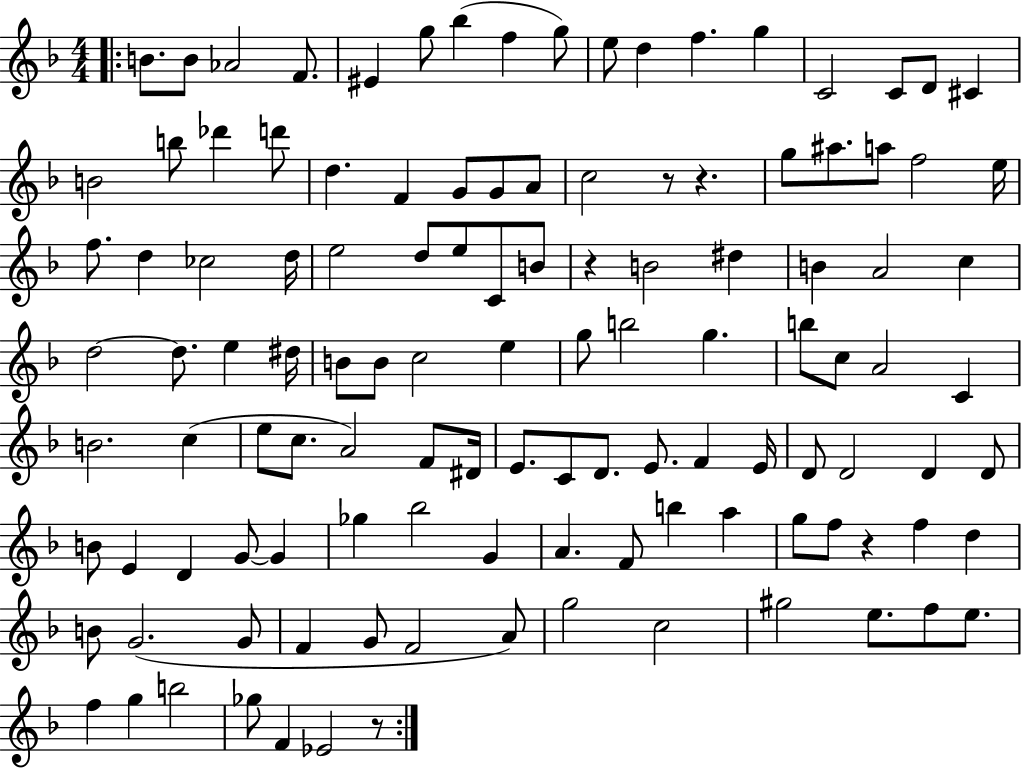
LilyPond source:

{
  \clef treble
  \numericTimeSignature
  \time 4/4
  \key f \major
  \repeat volta 2 { \bar ".|:" b'8. b'8 aes'2 f'8. | eis'4 g''8 bes''4( f''4 g''8) | e''8 d''4 f''4. g''4 | c'2 c'8 d'8 cis'4 | \break b'2 b''8 des'''4 d'''8 | d''4. f'4 g'8 g'8 a'8 | c''2 r8 r4. | g''8 ais''8. a''8 f''2 e''16 | \break f''8. d''4 ces''2 d''16 | e''2 d''8 e''8 c'8 b'8 | r4 b'2 dis''4 | b'4 a'2 c''4 | \break d''2~ d''8. e''4 dis''16 | b'8 b'8 c''2 e''4 | g''8 b''2 g''4. | b''8 c''8 a'2 c'4 | \break b'2. c''4( | e''8 c''8. a'2) f'8 dis'16 | e'8. c'8 d'8. e'8. f'4 e'16 | d'8 d'2 d'4 d'8 | \break b'8 e'4 d'4 g'8~ g'4 | ges''4 bes''2 g'4 | a'4. f'8 b''4 a''4 | g''8 f''8 r4 f''4 d''4 | \break b'8 g'2.( g'8 | f'4 g'8 f'2 a'8) | g''2 c''2 | gis''2 e''8. f''8 e''8. | \break f''4 g''4 b''2 | ges''8 f'4 ees'2 r8 | }
}